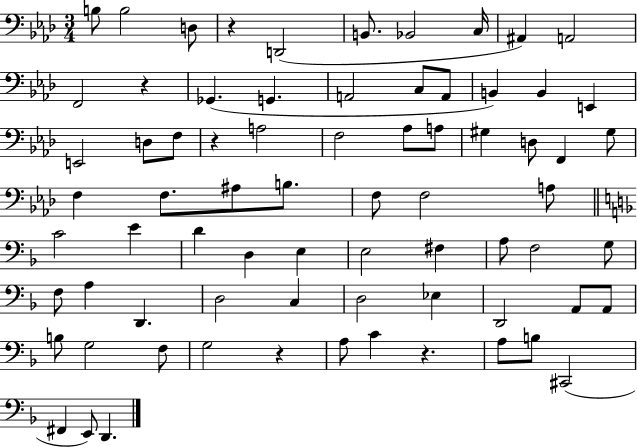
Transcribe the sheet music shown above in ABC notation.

X:1
T:
M:3/4
L:1/8
K:Ab clef=bass
=B, =B,4 =D, | z2 (=D,,4 | =B,,3/2 _B,,4 C,/2 | ^A,,2) =A,,4 |
F,,4 z2 | (_G,,3 =G,,3 | =A,,4 C, =A,, | =B,,2) =B,,2 =E,,2 |
=E,,4 =D, F, | z2 =A,4 | F,4 A, =A, | ^G,2 =D, F,,2 ^G, |
F,2 F,3/2 ^A, =B,3/2 | F, F,4 =A, ||
K:F clef=bass
C4 E2 | D2 D,2 E,2 | E,4 ^F,2 | A, F,4 G, |
F, A,2 D,,3 | D,4 C,2 | D,4 _E,2 | D,,4 A,, A,, |
=B, G,4 F, | G,4 z2 | A, C2 z3 | A, =B, (^C,,4 |
^F,,2 E,,) D,,3 |]